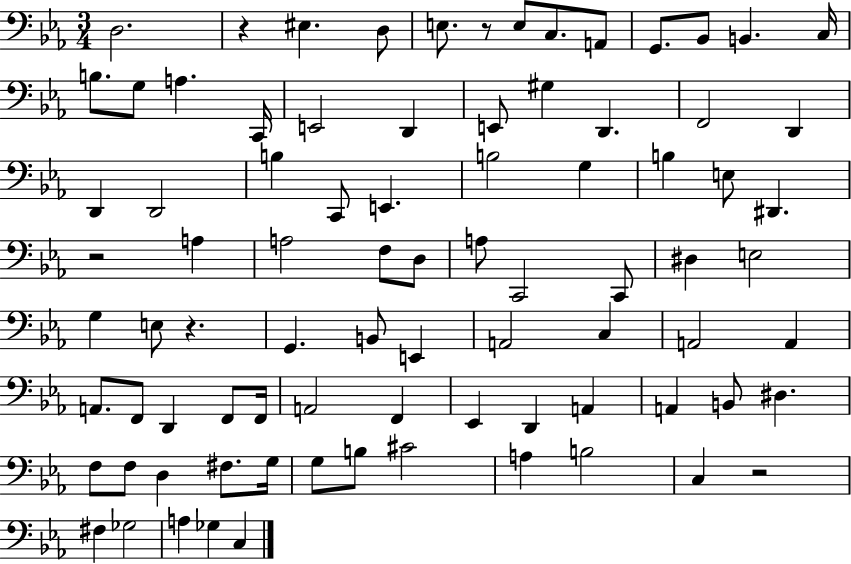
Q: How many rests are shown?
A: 5